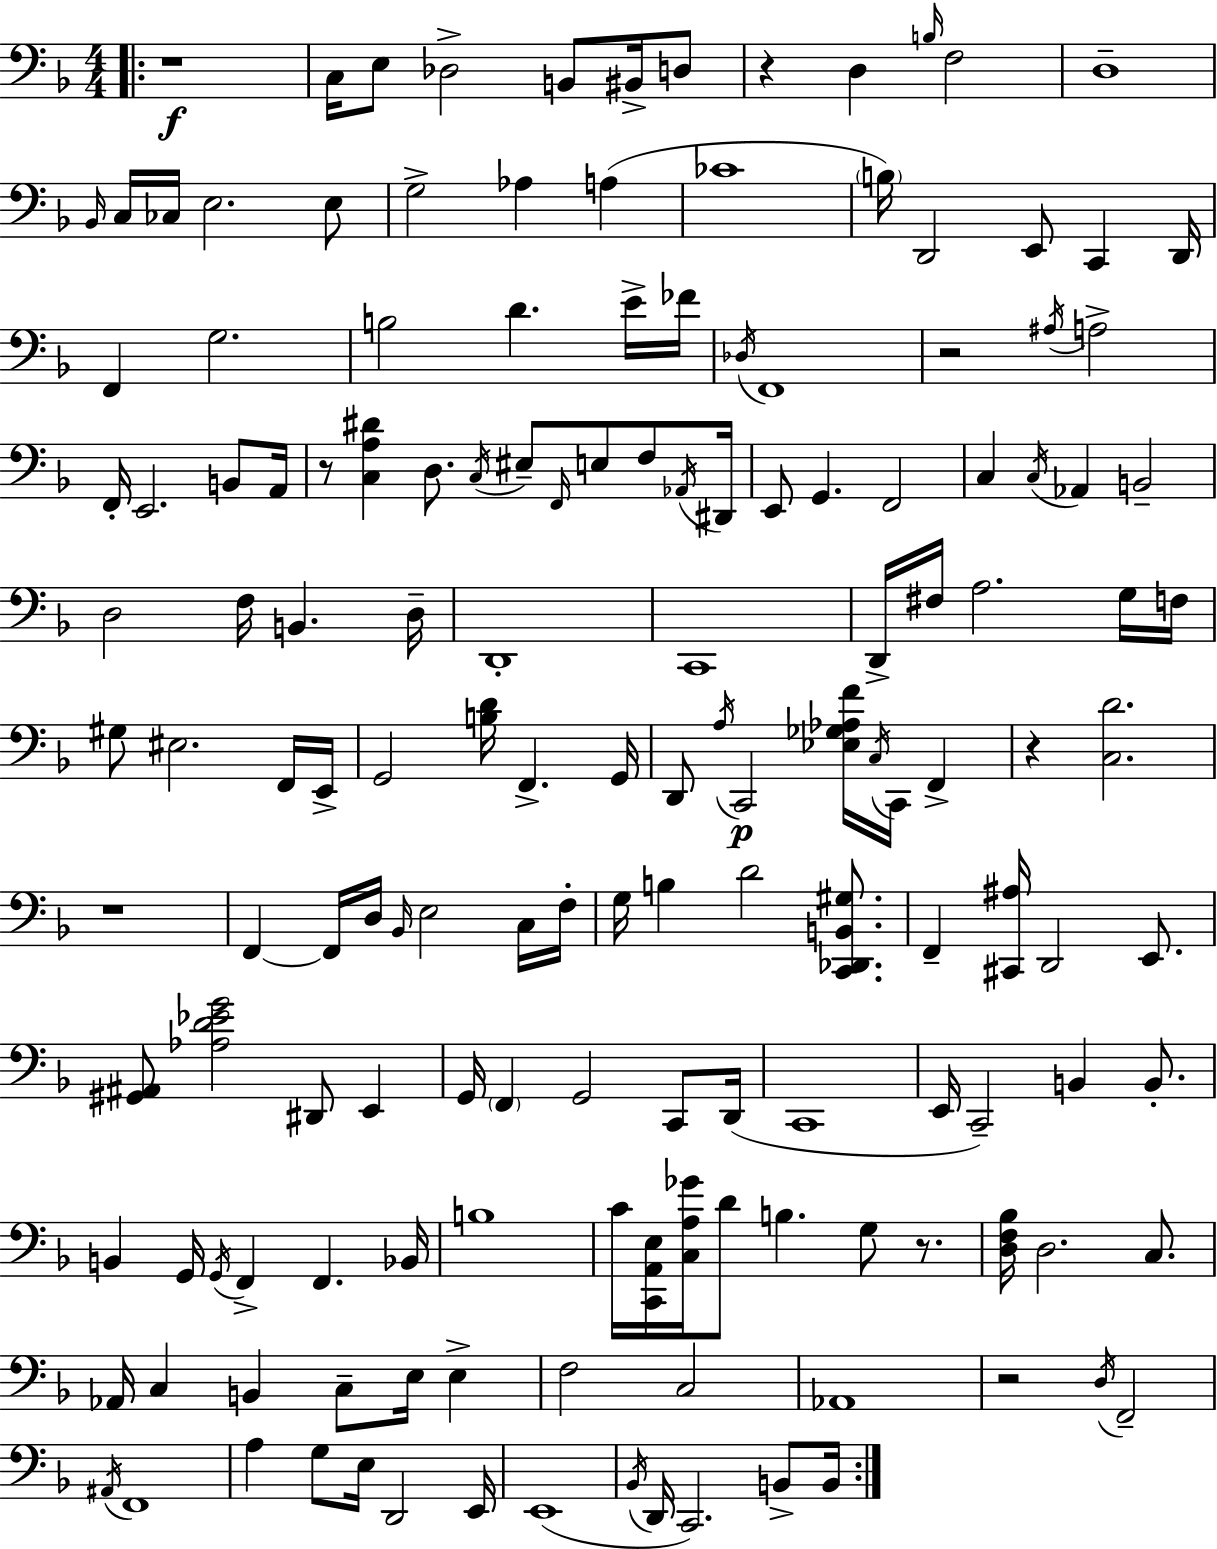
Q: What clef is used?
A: bass